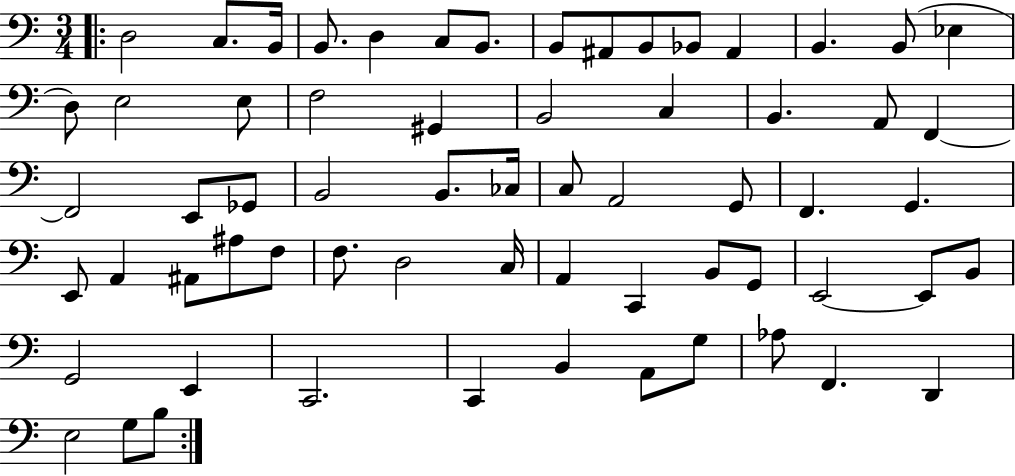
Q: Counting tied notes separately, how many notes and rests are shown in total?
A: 64